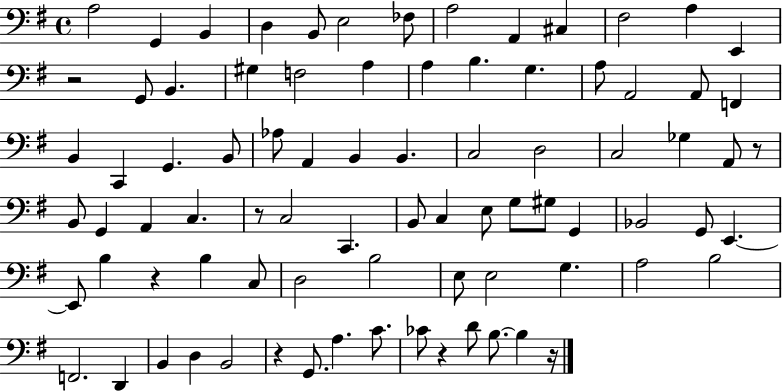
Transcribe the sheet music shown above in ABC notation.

X:1
T:
M:C
L:1/8
K:G clef=bass
A,4 G,,2 B,,2 | D,2 B,, E,4 _F, | A,4 A,,2 ^C,2 | F,4 A,2 E,,2 |
z4 G,, B,,3 | ^G,2 =F,4 A,2 | A,2 B,3 G,3 | A, A,,4 A,, =F,,2 |
B,,2 C,,2 G,,3 B,, | _A, =A,,2 B,,2 B,,3 | C,4 D,4 | C,4 _G,2 A,, z |
B,, G,,2 A,,2 C,3 | z C,4 C,,3 | B,, C,2 E, G, ^G, =G,,2 | _B,,4 G,, E,,3- |
E,, B,2 z2 B,2 C, | D,4 B,4 | E, E,4 G,3 | A,4 B,4 |
=F,,6 D,,2 | B,,2 D,2 B,,4 | z2 G,,3/2 A,3 C3/2 | _C z2 D B,3/2- B,2 z/2 |]